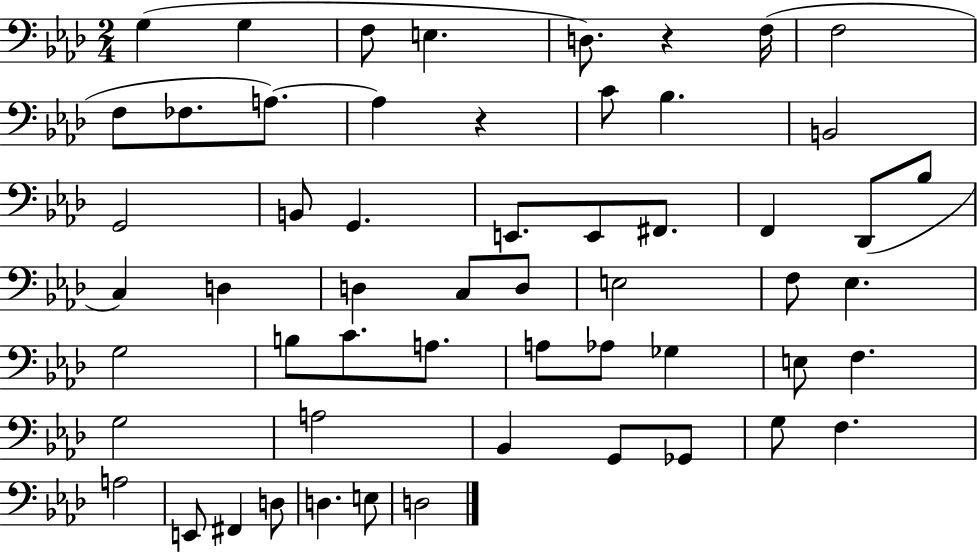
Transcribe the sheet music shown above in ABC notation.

X:1
T:
M:2/4
L:1/8
K:Ab clef=bass
(G,2 G,2 | F, =E,3 | =D,3/2) z2 (F,/2 | F,4 |
F, _F,3/2 =A,3/2-) | =A,2 z2 | C B,3 | =B,,4 |
G,,4 | =B,, G,,3 | =E,,3/2 =E,, ^F,,3/2 | F,,2 (D,, B, |
C,2) =D,2 | =D,2 C, =D, | =E,4 | F, E,3 |
G,4 | =B, C3/2 =A,3/2 | =A, _A, _G,2 | =E, F,3 |
G,4 | =A,4 | B,,2 G,, _G,, | G, F,3 |
=A,4 | =E,, ^F,,2 =D, | =D,3 =E, | =D,4 |]